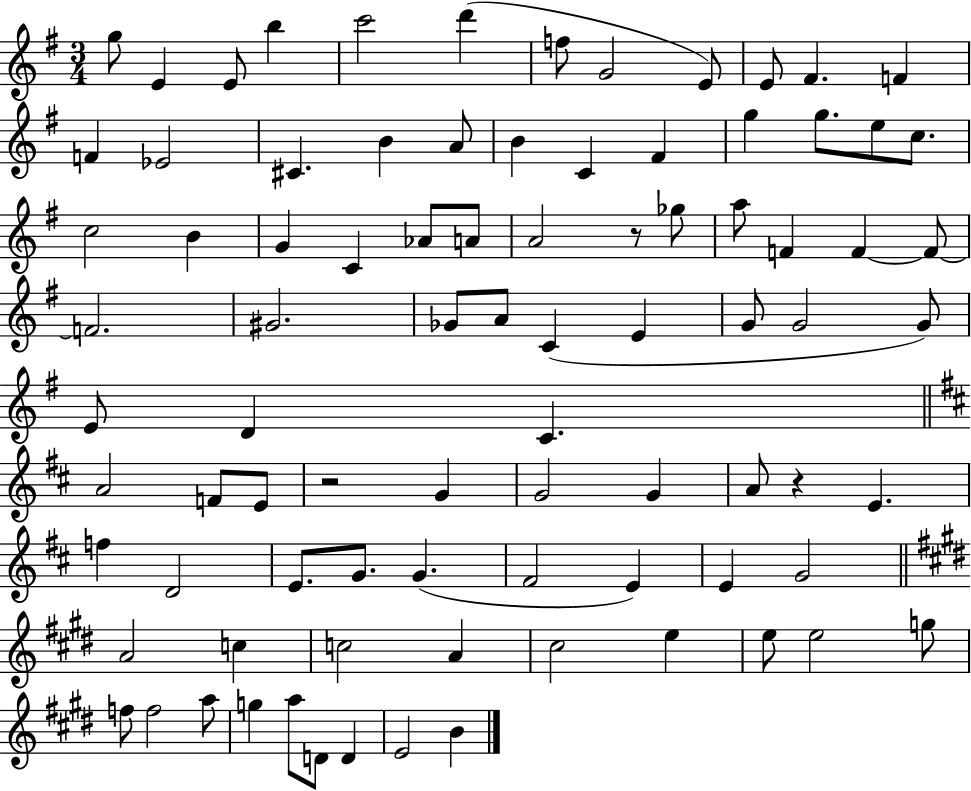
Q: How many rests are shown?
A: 3